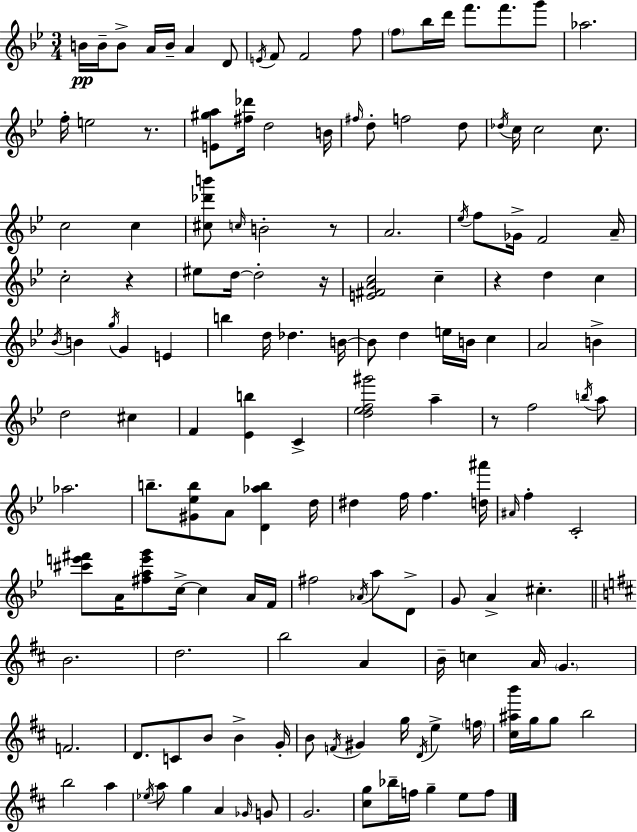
X:1
T:
M:3/4
L:1/8
K:Gm
!pp!=B/2 !tenuto!=B/2 !accent!=B A/2 !tenuto!=B/2 A2 D | {/=E/2} F F4 f | f b/2 d'/2 f'3/2 f'3/2 g' | _a6 |
.f/2 =e4 z3/2 | [=E^ga] [^f_d']/2 =d4 =B/2 | {^f/2} .d =f4 d | {/_d/2} c/2 c4 c3/2 |
c4 c2 | [^c_d'=b'] {=c/2} .=B4 z | A6 | {/e/2} f !accent!_G/2 F4 !tenuto!A/2 |
.c4 z2 | ^e d/2- .d4 z/2 | [=E^FAc]4 !tenuto!c2 | z2 d2 c2 |
{/B/2} =B2 {/g/2} G2 =E2 | =b2 d/2 _d3 =B/2- | =B d2 =e/2 =B/2 c2 | A4 !accent!=B2 |
d4 ^c2 | F2 [E=b]2 !accent!C2 | [def^g']4 !tenuto!a2 | z f4 {/=b/2} a |
_a6 | !tenuto!=b3/2 [^Ge=b] A [D_a=b]2 d/2 | ^d2 f/2 f3 [=d^a']/2 | {^A/2} .f2 .C4 |
[^c'=e'^f'] A/2 [^fa=e'g'] !accent!=c/2- =c2 A/2 =F/2 | ^f4 {/_A/2} =a !accent!D | G !accent!A2 .^c3 ||
K:D
B6 | d6 | b4 A2 | !tenuto!B/2 =c2 A/2 G3 |
=F6 | D3/2 =C B !accent!B2 .G/2 | B {/=F/2} ^G2 =g/2 {/D/2} !accent!e2 =f/2 | [c^ab']/2 g/2 g b4 |
b4 a2 | {/_e/2} a g2 A2 {_G/2} =G | G6 | [cg] !tenuto!_b/2 =f/2 !tenuto!g2 e =f |]